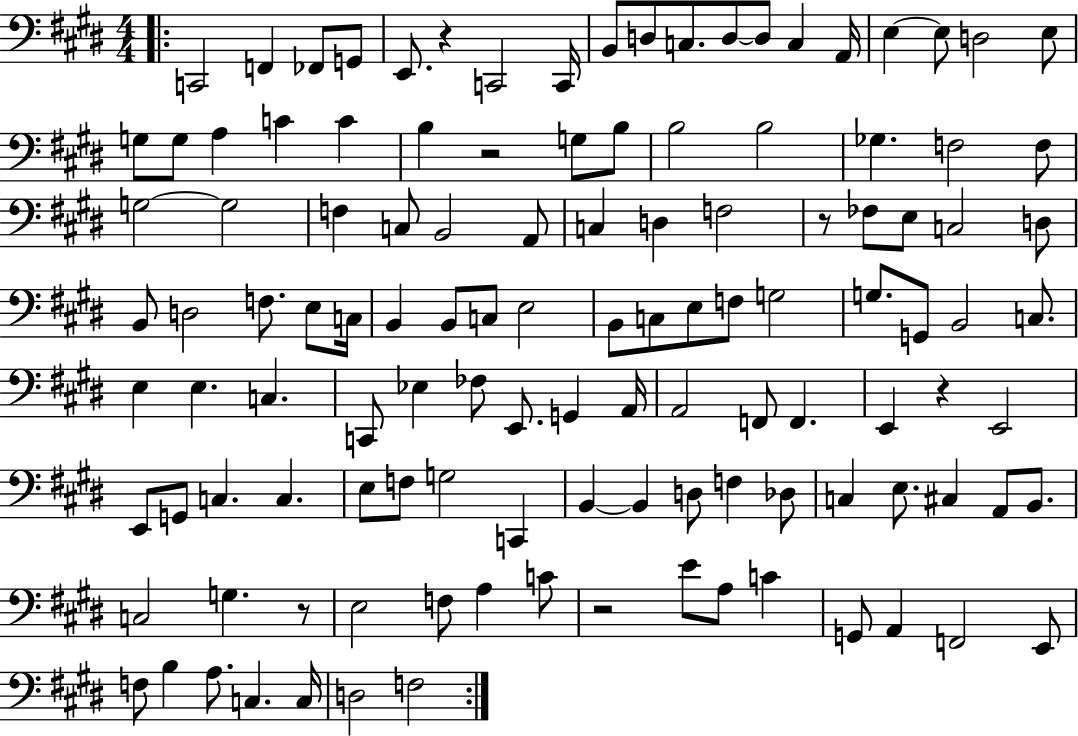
{
  \clef bass
  \numericTimeSignature
  \time 4/4
  \key e \major
  \repeat volta 2 { \bar ".|:" c,2 f,4 fes,8 g,8 | e,8. r4 c,2 c,16 | b,8 d8 c8. d8~ d8 c4 a,16 | e4~ e8 d2 e8 | \break g8 g8 a4 c'4 c'4 | b4 r2 g8 b8 | b2 b2 | ges4. f2 f8 | \break g2~ g2 | f4 c8 b,2 a,8 | c4 d4 f2 | r8 fes8 e8 c2 d8 | \break b,8 d2 f8. e8 c16 | b,4 b,8 c8 e2 | b,8 c8 e8 f8 g2 | g8. g,8 b,2 c8. | \break e4 e4. c4. | c,8 ees4 fes8 e,8. g,4 a,16 | a,2 f,8 f,4. | e,4 r4 e,2 | \break e,8 g,8 c4. c4. | e8 f8 g2 c,4 | b,4~ b,4 d8 f4 des8 | c4 e8. cis4 a,8 b,8. | \break c2 g4. r8 | e2 f8 a4 c'8 | r2 e'8 a8 c'4 | g,8 a,4 f,2 e,8 | \break f8 b4 a8. c4. c16 | d2 f2 | }
}